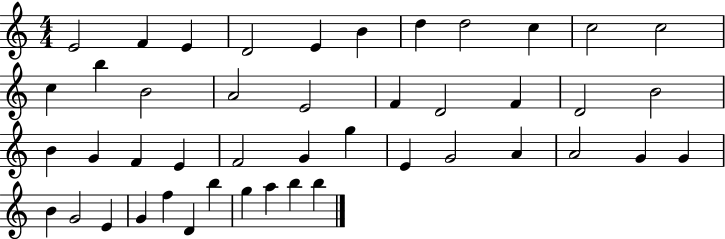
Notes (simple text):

E4/h F4/q E4/q D4/h E4/q B4/q D5/q D5/h C5/q C5/h C5/h C5/q B5/q B4/h A4/h E4/h F4/q D4/h F4/q D4/h B4/h B4/q G4/q F4/q E4/q F4/h G4/q G5/q E4/q G4/h A4/q A4/h G4/q G4/q B4/q G4/h E4/q G4/q F5/q D4/q B5/q G5/q A5/q B5/q B5/q